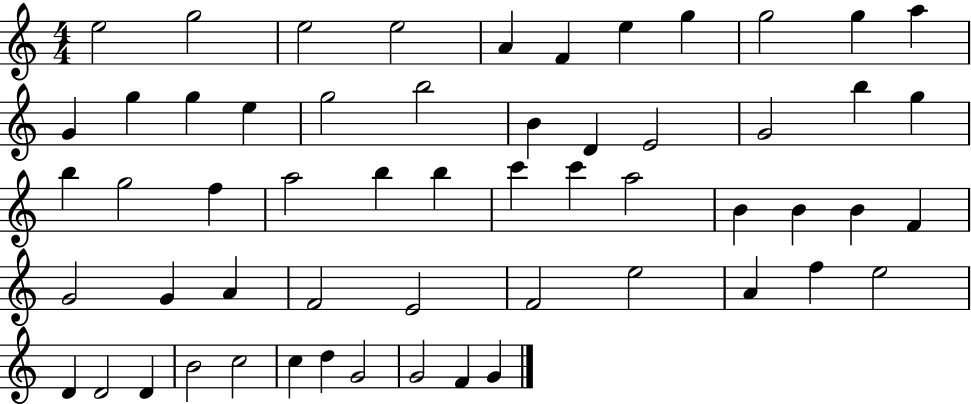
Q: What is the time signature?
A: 4/4